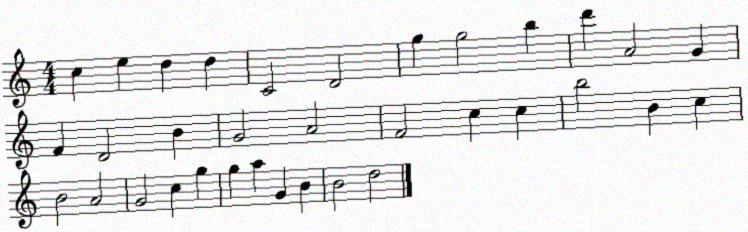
X:1
T:
M:4/4
L:1/8
K:C
c2 e2 d2 d2 | C4 D4 | g2 g4 b2 | d'2 A4 G2 |
F2 D4 B2 | G4 A4 | F4 c2 c2 | b4 B2 c2 |
B4 A4 | G4 c2 g2 | g2 a2 G2 B2 | B4 d4 |]